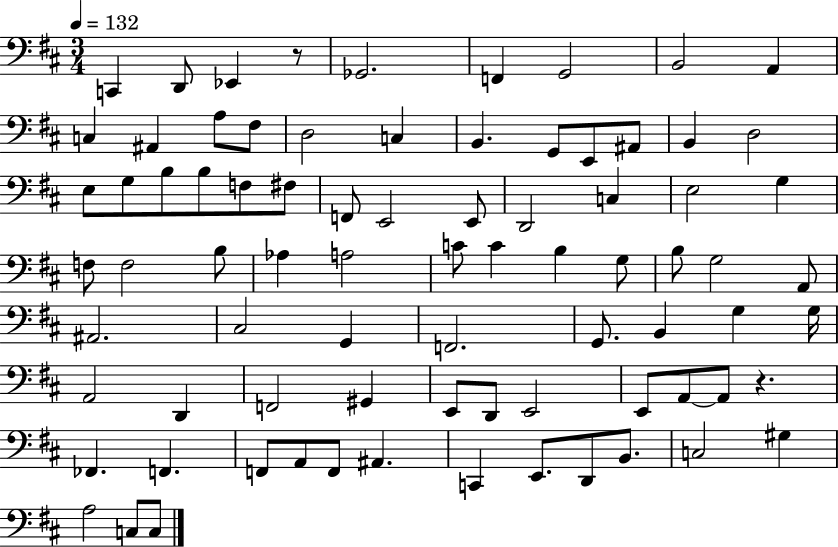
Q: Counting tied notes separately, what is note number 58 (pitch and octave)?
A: E2